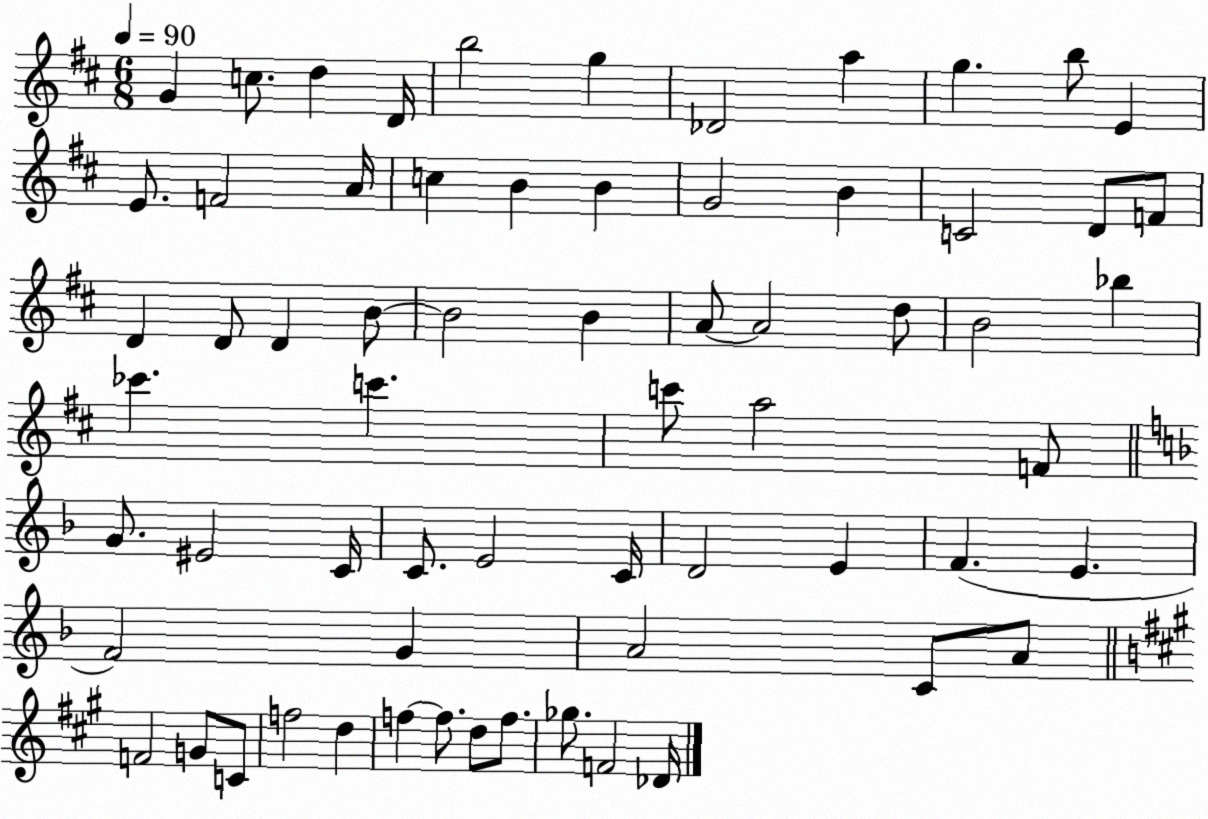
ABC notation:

X:1
T:
M:6/8
L:1/8
Q:1/4=90
K:D
G2 =c3/2 d2 D/2 | b4 g2 | _D4 a2 | g3 b E2 |
E3/2 =F4 A/2 | =c2 B2 B2 | G4 B2 | =C4 D =F |
D2 D D2 B- | B4 B2 | A- A4 d | B4 _b2 |
_c'3 =c'3 | =c' a4 =F ||
K:F
G3/2 ^E4 C/2 | C3/2 E4 C/2 | D4 E2 | (F3 E3 |
F4) G2 | A4 C A ||
K:A
=F4 =G =C | =f4 d2 | =f2- =f3/2 d =f3/2 | _g3/2 =F4 _D/2 |]